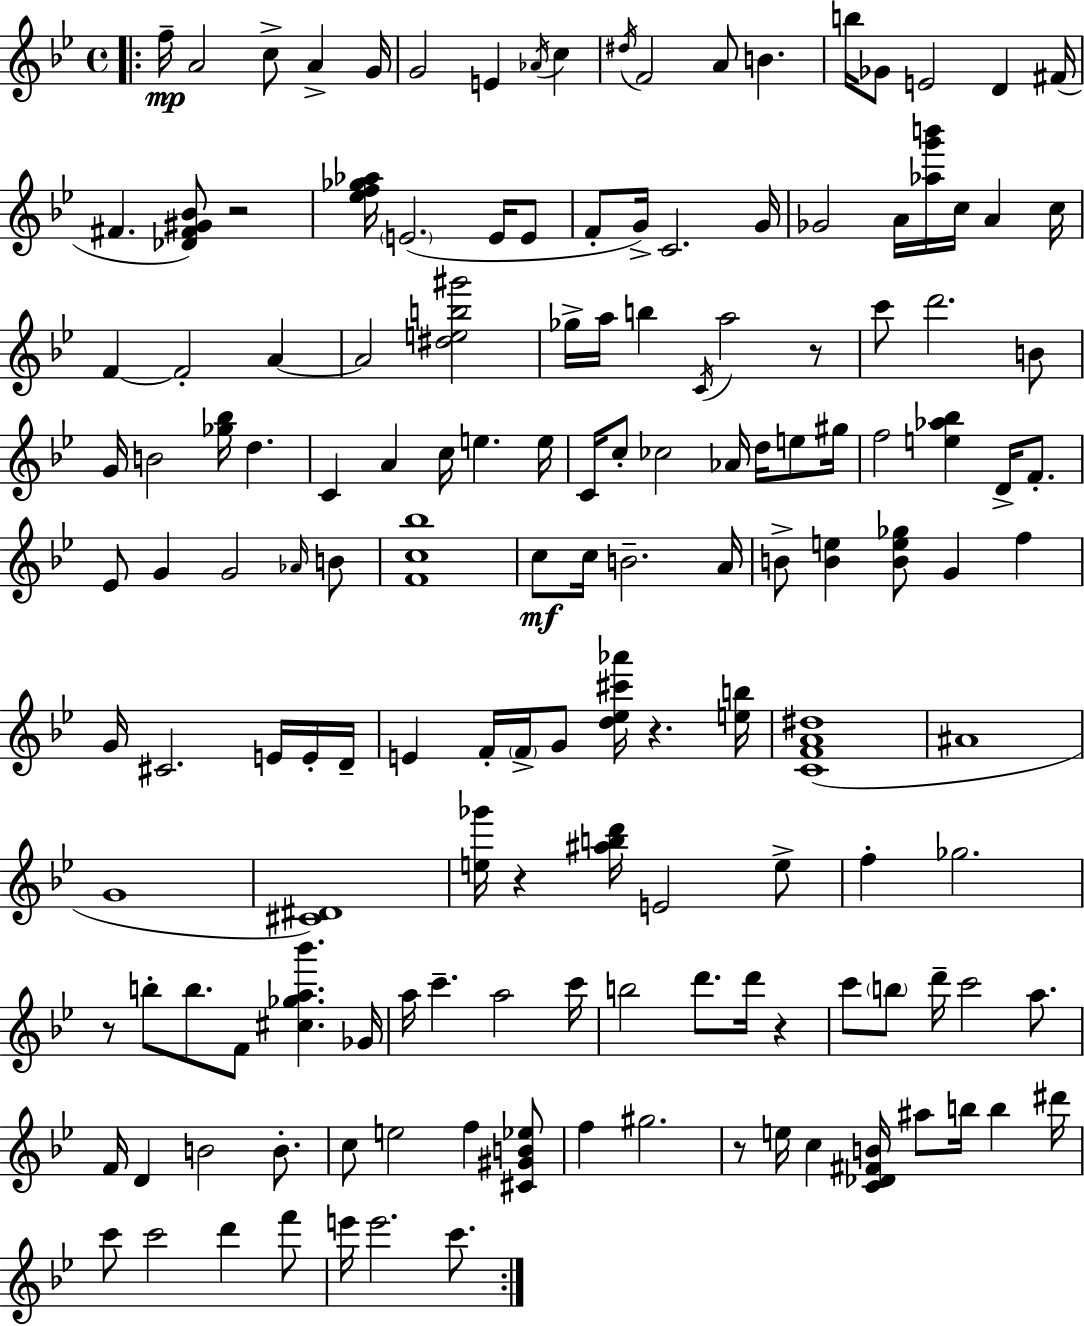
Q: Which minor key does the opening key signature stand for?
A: G minor